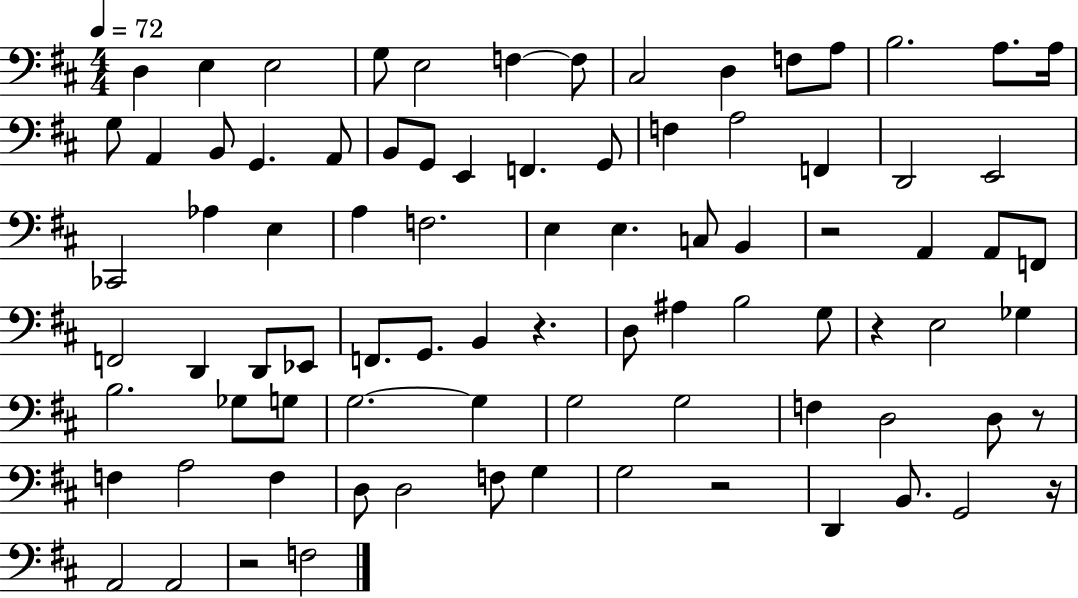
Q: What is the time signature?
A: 4/4